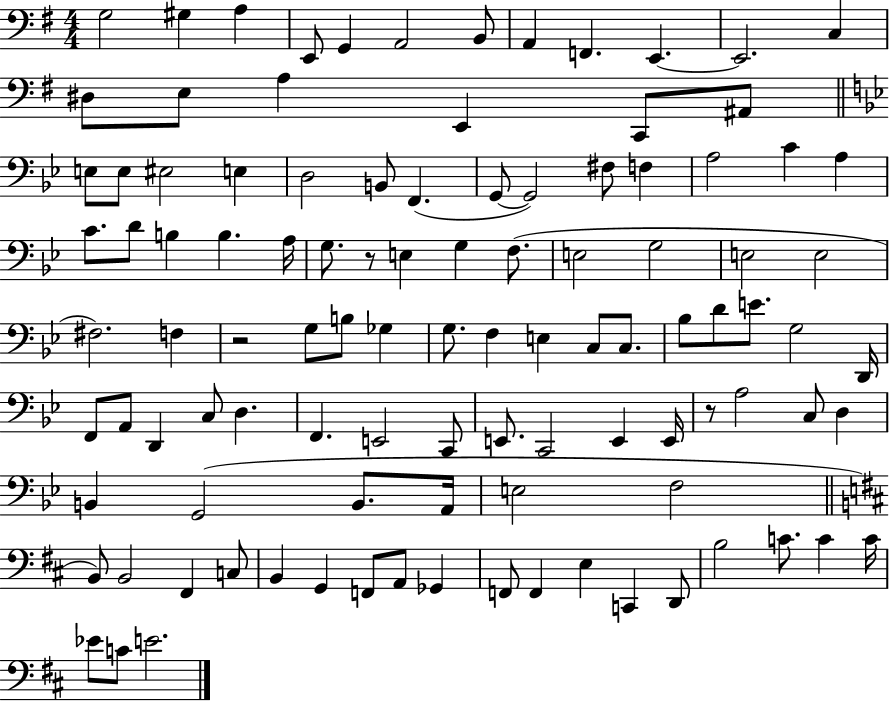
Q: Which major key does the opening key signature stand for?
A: G major